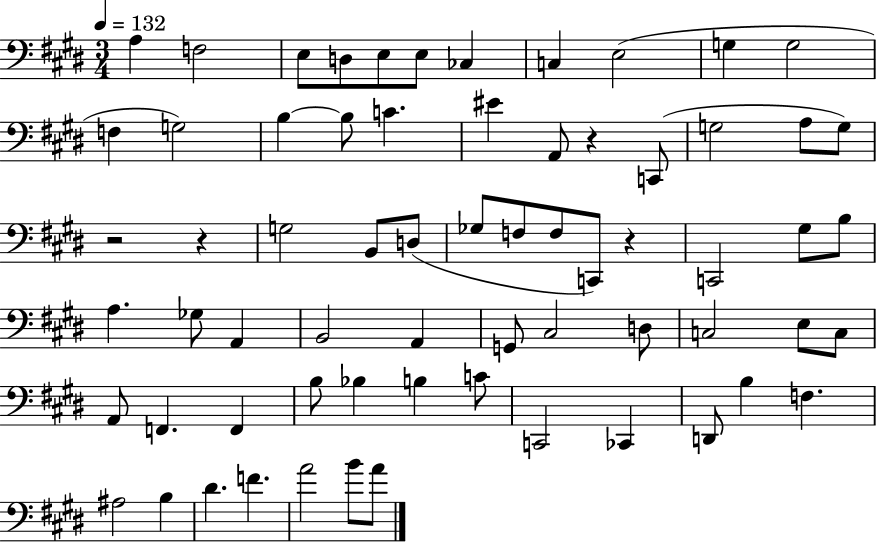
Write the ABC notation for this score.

X:1
T:
M:3/4
L:1/8
Q:1/4=132
K:E clef=bass
A,2 =F,4 | E, =D, E, E, _C,2 | =C,2 (E,4 | =G,2 =G,4 |
=F,2 =G,4) | B,2- B, =C3 | ^E2 A,, z2 (=C,, | =G,4 A, =G,) |
z4 z2 | =G,4 B,, (=D, | _G, =F, =F, =C,,) z2 | =C,,4 G, B, |
A,3 _G, A,,2 | B,,4 A,,2 | =G,, C,4 =D, | =C,4 E, =C, |
A,, =F,,3 =F,,2 | B, _B,2 =B,2 =C | =C,,4 _C,,2 | =D,, B,2 =F,3 |
^A,4 B,2 | D3 =F3 | A4 B A |]